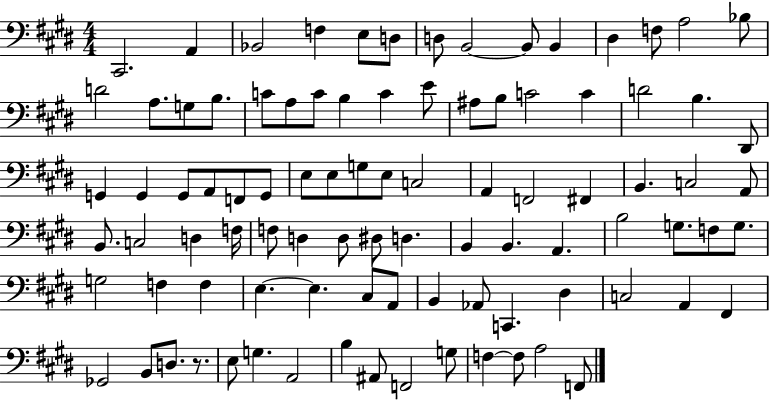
C#2/h. A2/q Bb2/h F3/q E3/e D3/e D3/e B2/h B2/e B2/q D#3/q F3/e A3/h Bb3/e D4/h A3/e. G3/e B3/e. C4/e A3/e C4/e B3/q C4/q E4/e A#3/e B3/e C4/h C4/q D4/h B3/q. D#2/e G2/q G2/q G2/e A2/e F2/e G2/e E3/e E3/e G3/e E3/e C3/h A2/q F2/h F#2/q B2/q. C3/h A2/e B2/e. C3/h D3/q F3/s F3/e D3/q D3/e D#3/e D3/q. B2/q B2/q. A2/q. B3/h G3/e. F3/e G3/e. G3/h F3/q F3/q E3/q. E3/q. C#3/e A2/e B2/q Ab2/e C2/q. D#3/q C3/h A2/q F#2/q Gb2/h B2/e D3/e. R/e. E3/e G3/q. A2/h B3/q A#2/e F2/h G3/e F3/q F3/e A3/h F2/e